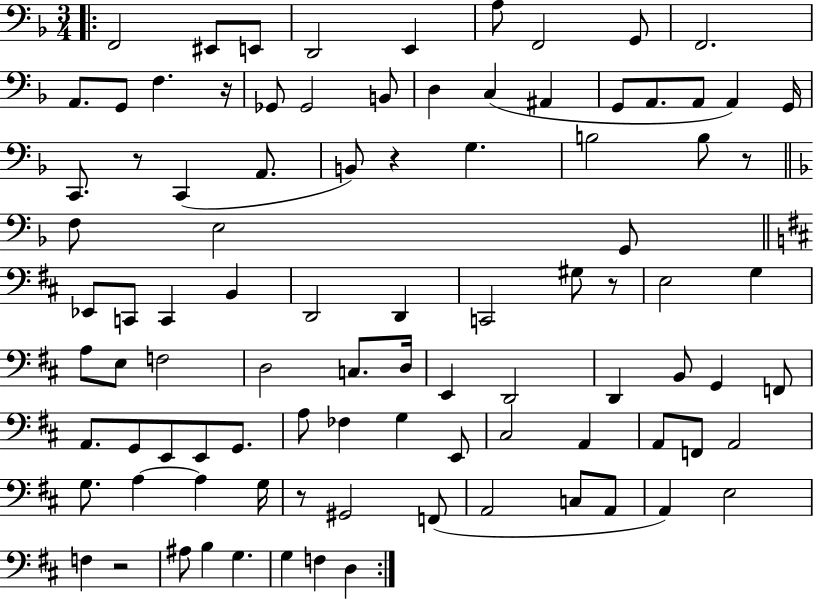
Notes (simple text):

F2/h E#2/e E2/e D2/h E2/q A3/e F2/h G2/e F2/h. A2/e. G2/e F3/q. R/s Gb2/e Gb2/h B2/e D3/q C3/q A#2/q G2/e A2/e. A2/e A2/q G2/s C2/e. R/e C2/q A2/e. B2/e R/q G3/q. B3/h B3/e R/e F3/e E3/h G2/e Eb2/e C2/e C2/q B2/q D2/h D2/q C2/h G#3/e R/e E3/h G3/q A3/e E3/e F3/h D3/h C3/e. D3/s E2/q D2/h D2/q B2/e G2/q F2/e A2/e. G2/e E2/e E2/e G2/e. A3/e Fb3/q G3/q E2/e C#3/h A2/q A2/e F2/e A2/h G3/e. A3/q A3/q G3/s R/e G#2/h F2/e A2/h C3/e A2/e A2/q E3/h F3/q R/h A#3/e B3/q G3/q. G3/q F3/q D3/q